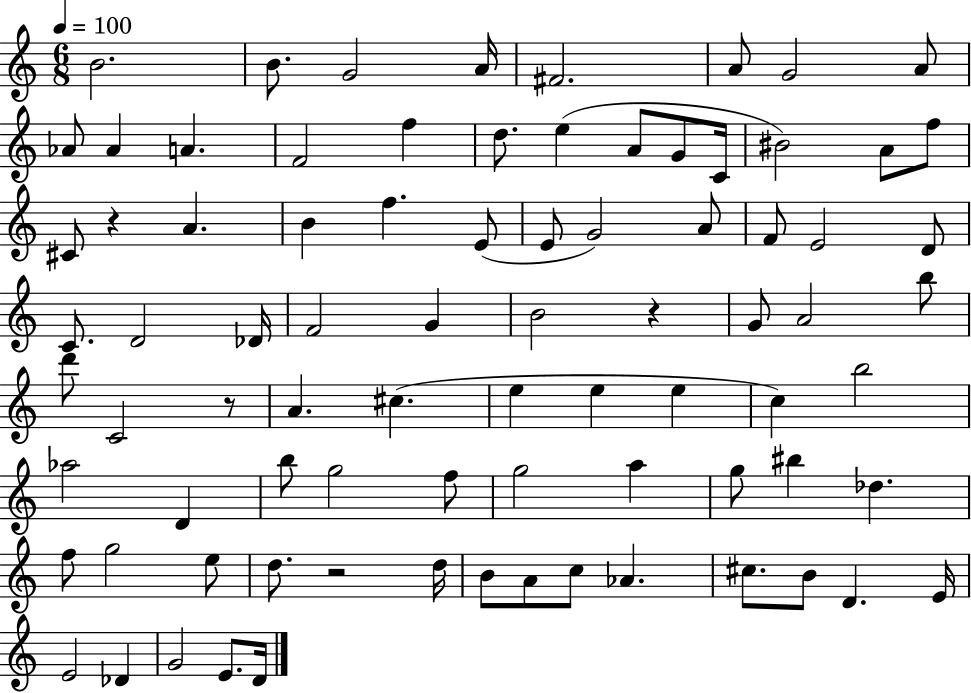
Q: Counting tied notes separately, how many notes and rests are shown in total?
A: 82